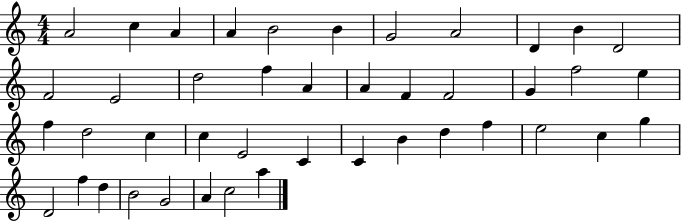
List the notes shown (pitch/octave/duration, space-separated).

A4/h C5/q A4/q A4/q B4/h B4/q G4/h A4/h D4/q B4/q D4/h F4/h E4/h D5/h F5/q A4/q A4/q F4/q F4/h G4/q F5/h E5/q F5/q D5/h C5/q C5/q E4/h C4/q C4/q B4/q D5/q F5/q E5/h C5/q G5/q D4/h F5/q D5/q B4/h G4/h A4/q C5/h A5/q